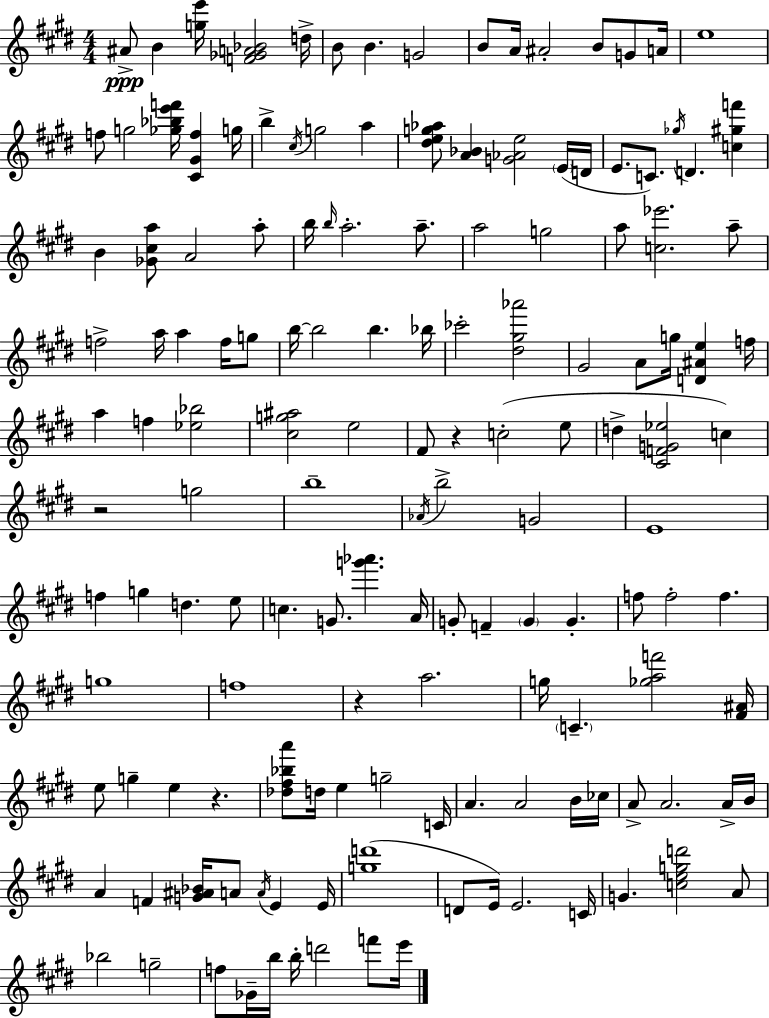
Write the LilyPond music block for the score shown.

{
  \clef treble
  \numericTimeSignature
  \time 4/4
  \key e \major
  ais'8->\ppp b'4 <g'' e'''>16 <f' ges' a' bes'>2 d''16-> | b'8 b'4. g'2 | b'8 a'16 ais'2-. b'8 g'8 a'16 | e''1 | \break f''8 g''2 <ges'' bes'' e''' f'''>16 <cis' gis' f''>4 g''16 | b''4-> \acciaccatura { cis''16 } g''2 a''4 | <dis'' e'' g'' aes''>8 <a' bes'>4 <g' aes' e''>2 \parenthesize e'16( d'16 | e'8. c'8.) \acciaccatura { ges''16 } d'4. <c'' gis'' f'''>4 | \break b'4 <ges' cis'' a''>8 a'2 a''8-. | b''16 \grace { b''16 } a''2.-. a''8.-- | a''2 g''2 | a''8 <c'' ees'''>2. a''8-- | \break f''2-> a''16 a''4 f''16 g''8 | b''16~ b''2 b''4. bes''16 | ces'''2-. <dis'' gis'' aes'''>2 | gis'2 a'8 g''16 <d' ais' e''>4 f''16 | \break a''4 f''4 <ees'' bes''>2 | <cis'' g'' ais''>2 e''2 | fis'8 r4 c''2-.( e''8 | d''4-> <cis' f' g' ees''>2 c''4) | \break r2 g''2 | b''1-- | \acciaccatura { aes'16 } b''2-> g'2 | e'1 | \break f''4 g''4 d''4. e''8 | c''4. g'8. <g''' aes'''>4. a'16 | g'8-. f'4-- \parenthesize g'4 g'4.-. | f''8 f''2-. f''4. | \break g''1 | f''1 | r4 a''2. | g''16 \parenthesize c'4.-- <ges'' a'' f'''>2 <fis' ais'>16 | \break e''8 g''4-- e''4 r4. | <des'' fis'' bes'' a'''>8 d''16 e''4 g''2-- c'16 | a'4. a'2 b'16 ces''16 | a'8-> a'2. a'16-> b'16 | \break a'4 f'4 <g' ais' bes'>16 a'8 \acciaccatura { a'16 } e'4 e'16 | <g'' d'''>1( | d'8 e'16) e'2. c'16 | g'4. <c'' e'' g'' d'''>2 a'8 | \break bes''2 g''2-- | f''8 ges'16-- b''16 b''16-. d'''2 f'''8 e'''16 | \bar "|."
}